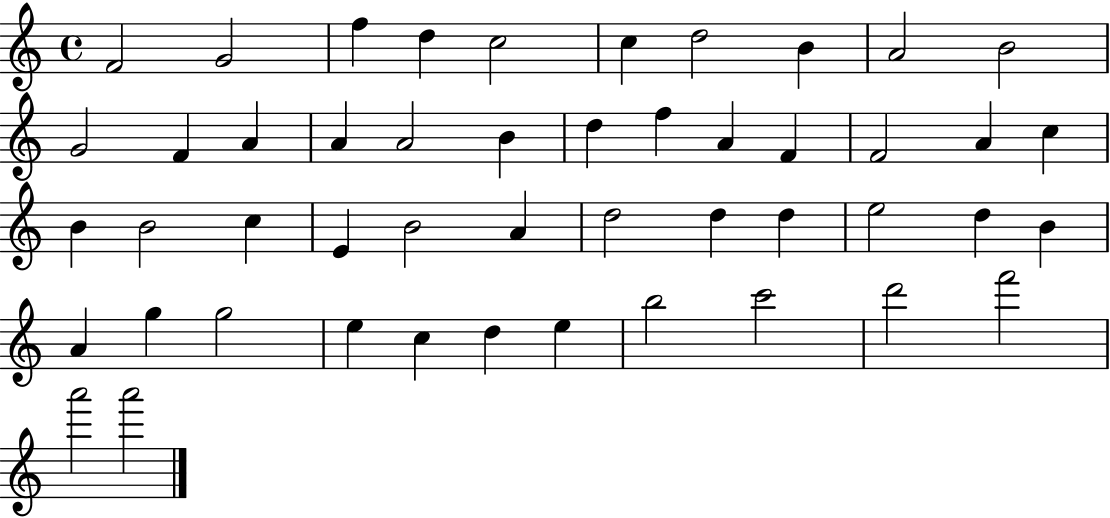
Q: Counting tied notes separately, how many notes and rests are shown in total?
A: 48